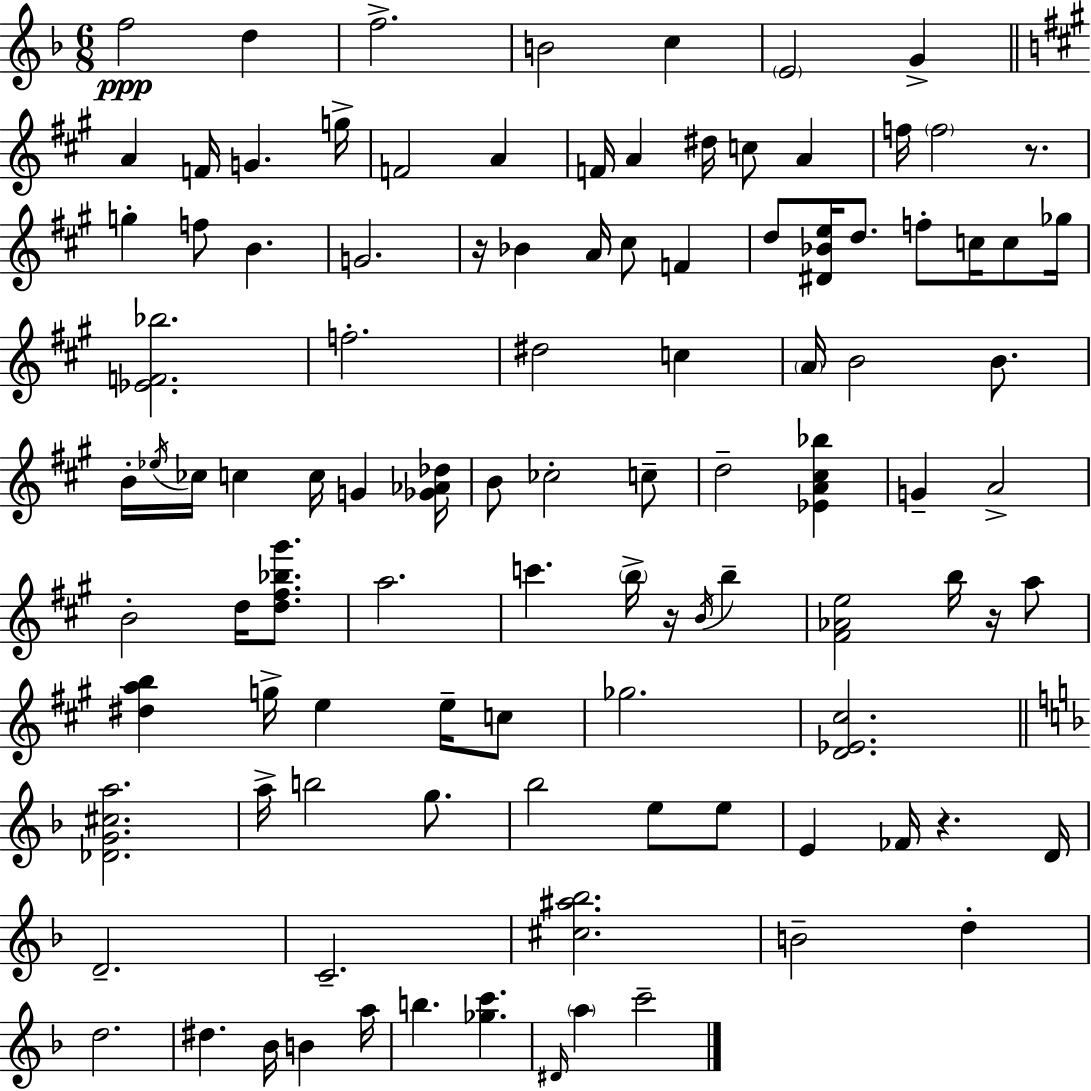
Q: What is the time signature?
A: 6/8